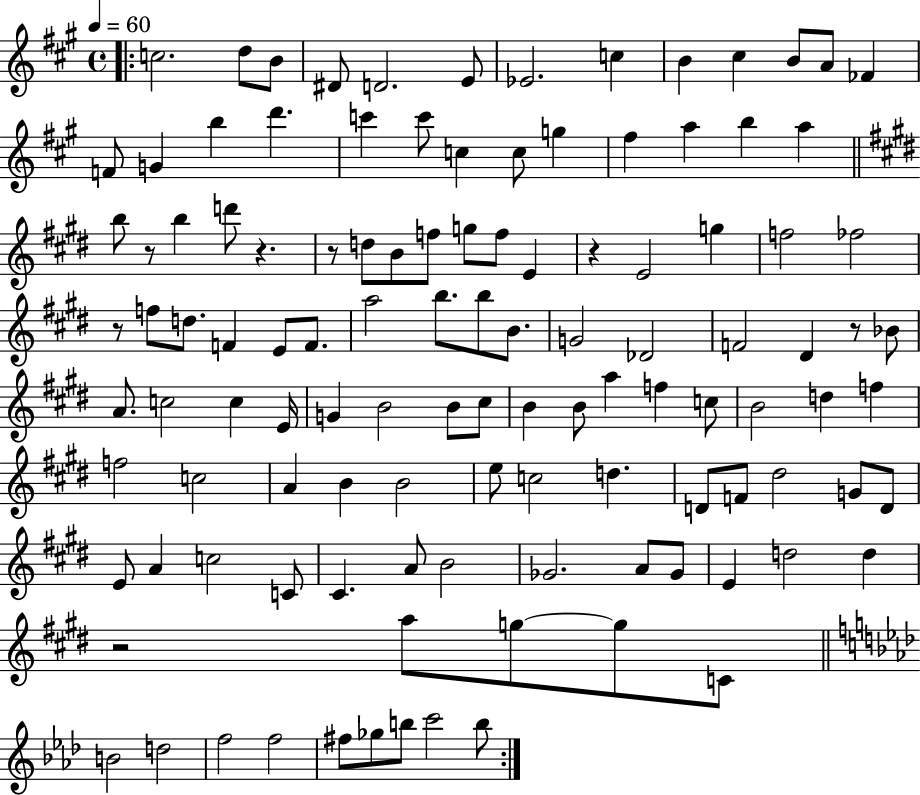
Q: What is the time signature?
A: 4/4